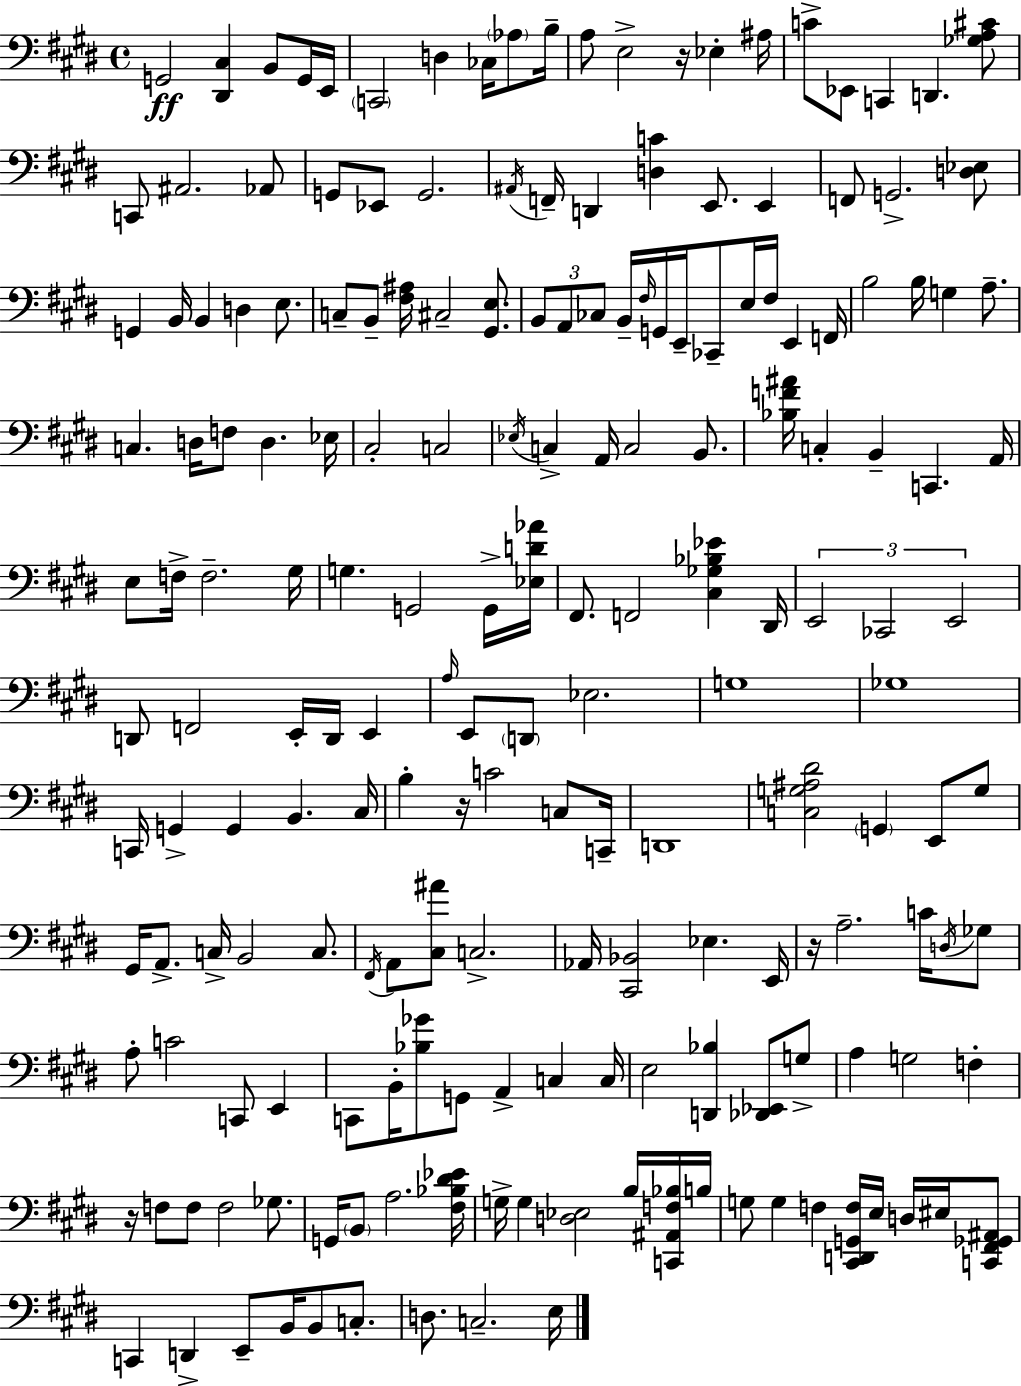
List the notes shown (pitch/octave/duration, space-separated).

G2/h [D#2,C#3]/q B2/e G2/s E2/s C2/h D3/q Cb3/s Ab3/e B3/s A3/e E3/h R/s Eb3/q A#3/s C4/e Eb2/e C2/q D2/q. [Gb3,A3,C#4]/e C2/e A#2/h. Ab2/e G2/e Eb2/e G2/h. {A#2/s} F2/s D2/q [D3,C4]/q E2/e. E2/q F2/e G2/h. [D3,Eb3]/e G2/q B2/s B2/q D3/q E3/e. C3/e B2/e [F#3,A#3]/s C#3/h [G#2,E3]/e. 3(B2/e A2/e Cb3/e) B2/s {F#3/s} G2/s E2/s Cb2/e E3/s F#3/s E2/q F2/s B3/h B3/s G3/q A3/e. C3/q. D3/s F3/e D3/q. Eb3/s C#3/h C3/h {Eb3/s} C3/q A2/s C3/h B2/e. [Bb3,F4,A#4]/s C3/q B2/q C2/q. A2/s E3/e F3/s F3/h. G#3/s G3/q. G2/h G2/s [Eb3,D4,Ab4]/s F#2/e. F2/h [C#3,Gb3,Bb3,Eb4]/q D#2/s 3(E2/h Cb2/h E2/h) D2/e F2/h E2/s D2/s E2/q {A3/s} E2/e D2/e Eb3/h. G3/w Gb3/w C2/s G2/q G2/q B2/q. C#3/s B3/q R/s C4/h C3/e C2/s D2/w [C3,G3,A#3,D#4]/h G2/q E2/e G3/e G#2/s A2/e. C3/s B2/h C3/e. {F#2/s} A2/e [C#3,A#4]/e C3/h. Ab2/s [C#2,Bb2]/h Eb3/q. E2/s R/s A3/h. C4/s {D3/s} Gb3/e A3/e C4/h C2/e E2/q C2/e B2/s [Bb3,Gb4]/e G2/e A2/q C3/q C3/s E3/h [D2,Bb3]/q [Db2,Eb2]/e G3/e A3/q G3/h F3/q R/s F3/e F3/e F3/h Gb3/e. G2/s B2/e A3/h. [F#3,Bb3,D#4,Eb4]/s G3/s G3/q [D3,Eb3]/h B3/s [C2,A#2,F3,Bb3]/s B3/s G3/e G3/q F3/q [C#2,D2,G2,F3]/s E3/s D3/s E#3/s [C2,F#2,Gb2,A#2]/e C2/q D2/q E2/e B2/s B2/e C3/e. D3/e. C3/h. E3/s